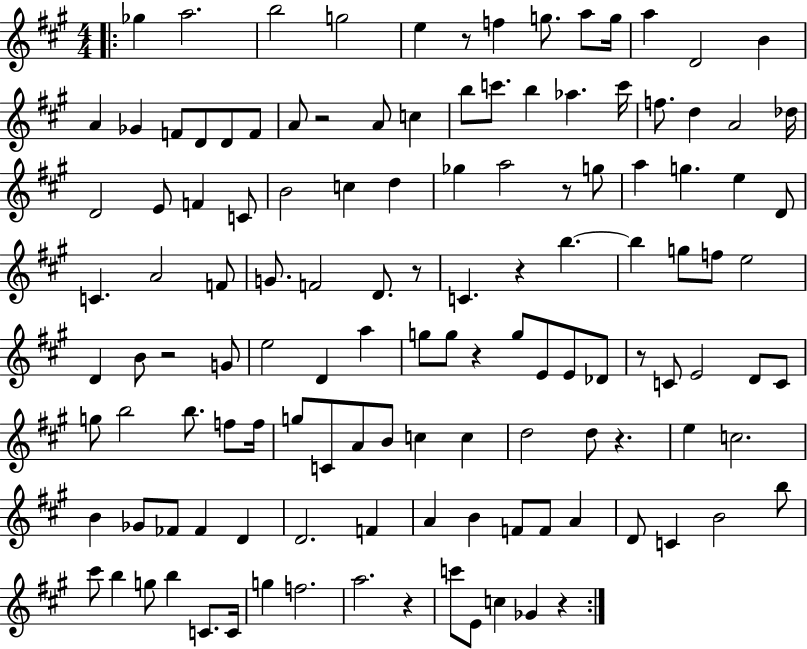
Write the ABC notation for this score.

X:1
T:
M:4/4
L:1/8
K:A
|: _g2 a6 | b4 =g4 | e2 z =f2 =g3/2 a =g/2 | a2 D4 B2 |
A2 _G2 =F D D =F | A z4 A =c2 | b =c'3/2 b2 _a3 =c'/2 | =f3/2 d2 A4 _d/2 |
D4 E =F2 =C | B4 =c2 d2 | _g2 a4 z =g | a2 =g3 e2 D |
=C3 A4 =F | =G3/2 =F4 D3/2 z | =C3 z2 b3- | b2 =g =f e4 |
D2 B z4 =G | e4 D2 a2 | =g =g z2 =g E E _D | z =C E4 D =C |
=g b4 b3/2 =f =f/2 | =g =C A B =c2 =c2 | d4 d z3 | e2 =c6 |
B2 _G _F _F2 D2 | D6 =F2 | A2 B2 =F =F A2 | D =C2 B4 b |
c' b2 =g b2 =C3/2 =C/2 | =g2 =f6 | a6 z2 | =c' E =c2 _G2 z2 :|